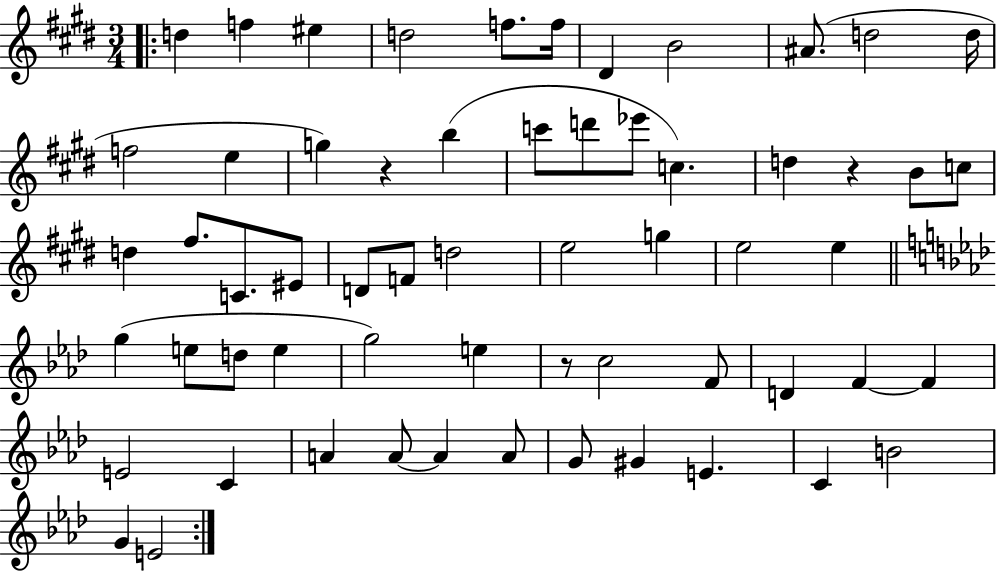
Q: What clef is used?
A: treble